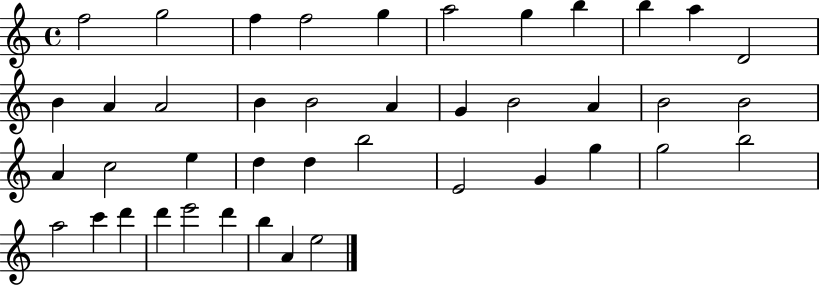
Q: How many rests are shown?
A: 0